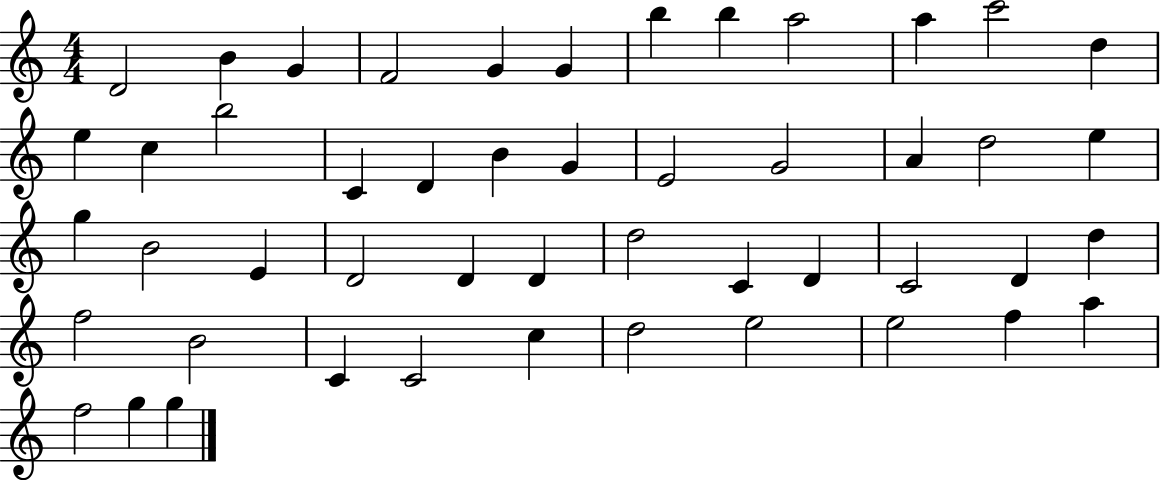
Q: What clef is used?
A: treble